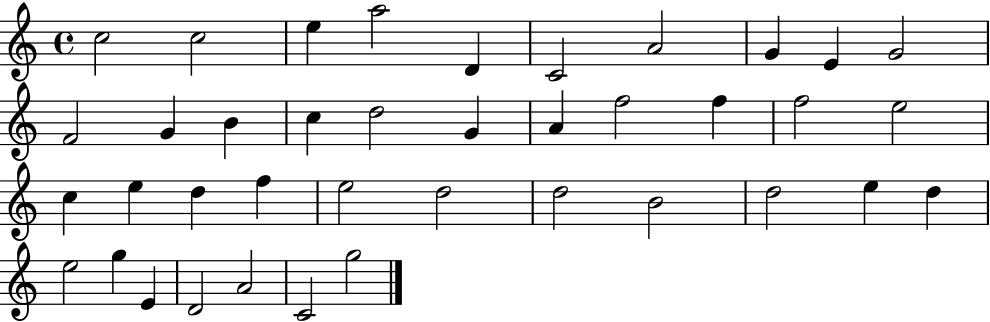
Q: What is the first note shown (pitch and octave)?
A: C5